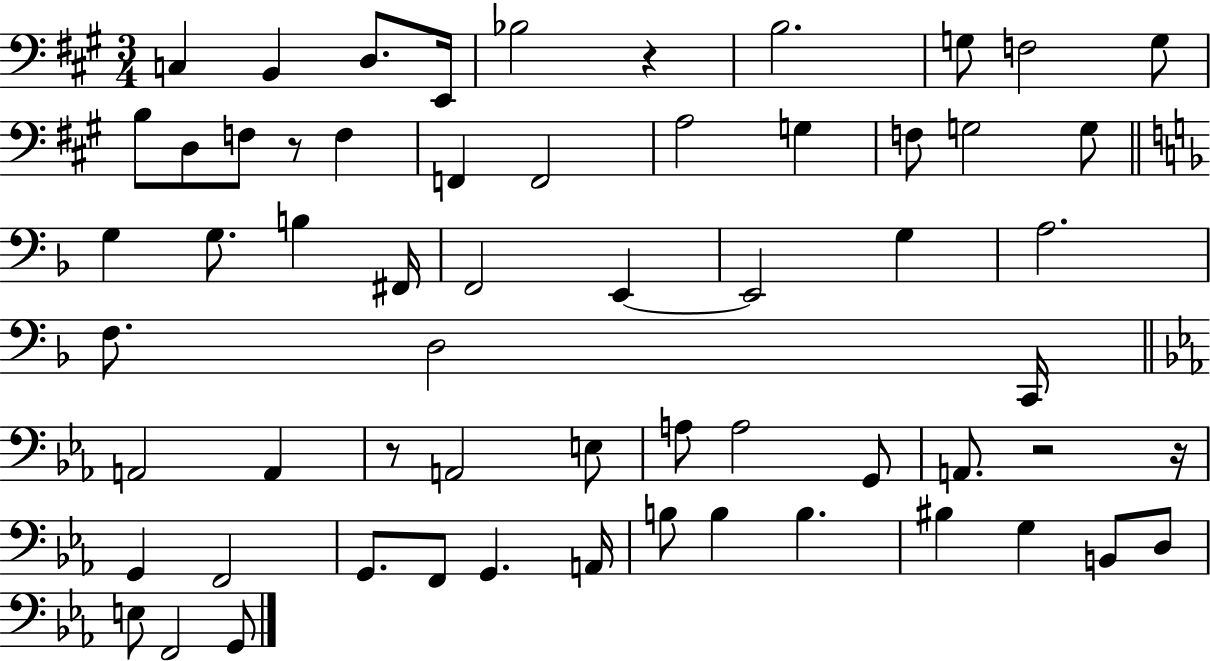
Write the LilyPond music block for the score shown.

{
  \clef bass
  \numericTimeSignature
  \time 3/4
  \key a \major
  c4 b,4 d8. e,16 | bes2 r4 | b2. | g8 f2 g8 | \break b8 d8 f8 r8 f4 | f,4 f,2 | a2 g4 | f8 g2 g8 | \break \bar "||" \break \key f \major g4 g8. b4 fis,16 | f,2 e,4~ | e,2 g4 | a2. | \break f8. d2 c,16 | \bar "||" \break \key ees \major a,2 a,4 | r8 a,2 e8 | a8 a2 g,8 | a,8. r2 r16 | \break g,4 f,2 | g,8. f,8 g,4. a,16 | b8 b4 b4. | bis4 g4 b,8 d8 | \break e8 f,2 g,8 | \bar "|."
}